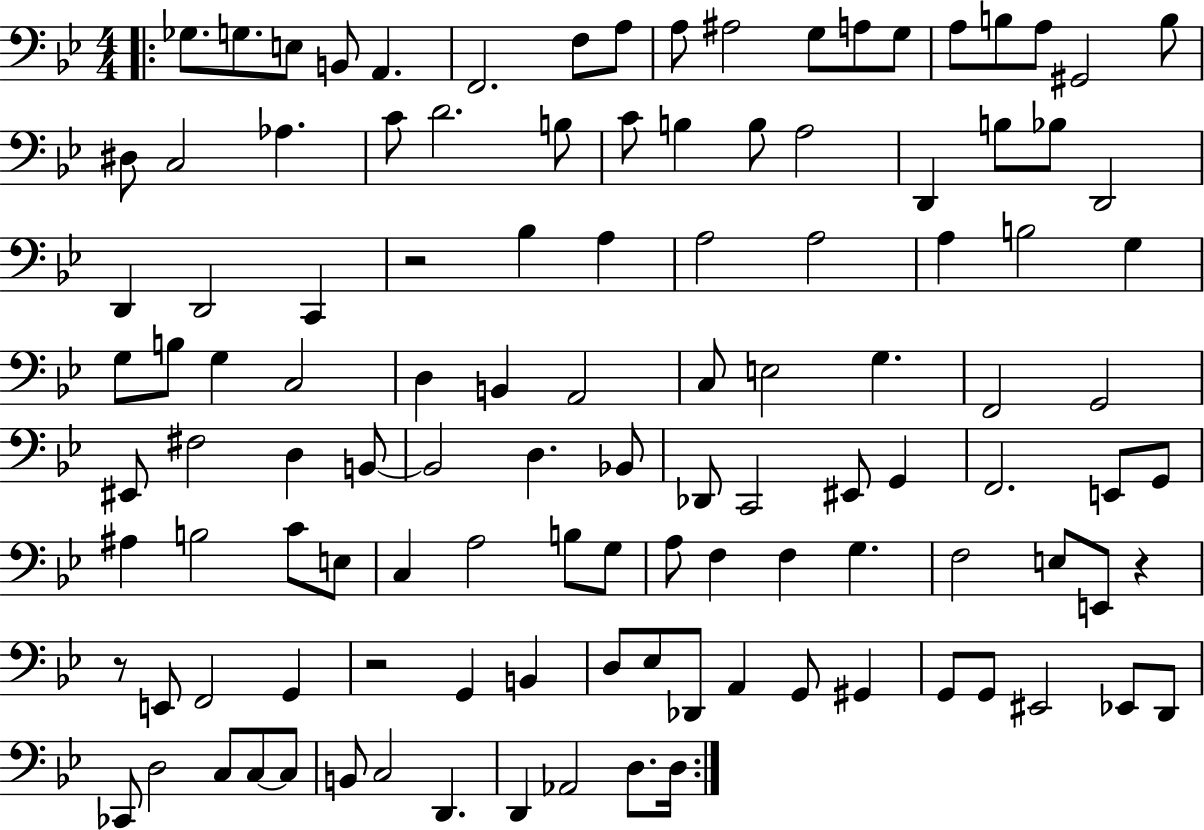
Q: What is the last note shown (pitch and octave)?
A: D3